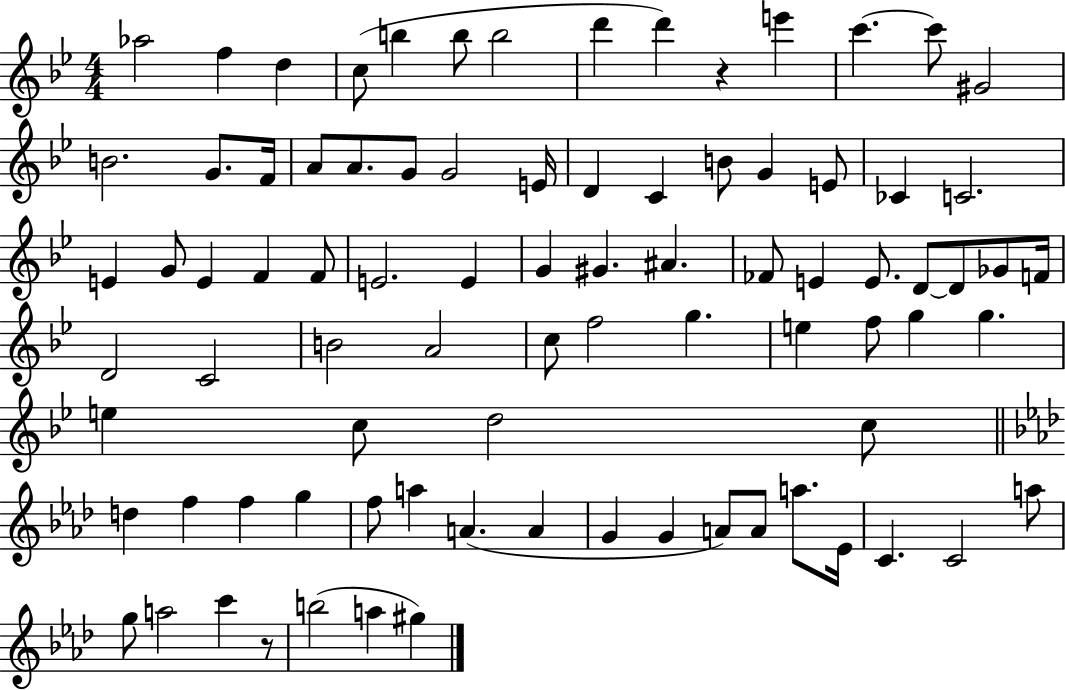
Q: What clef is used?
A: treble